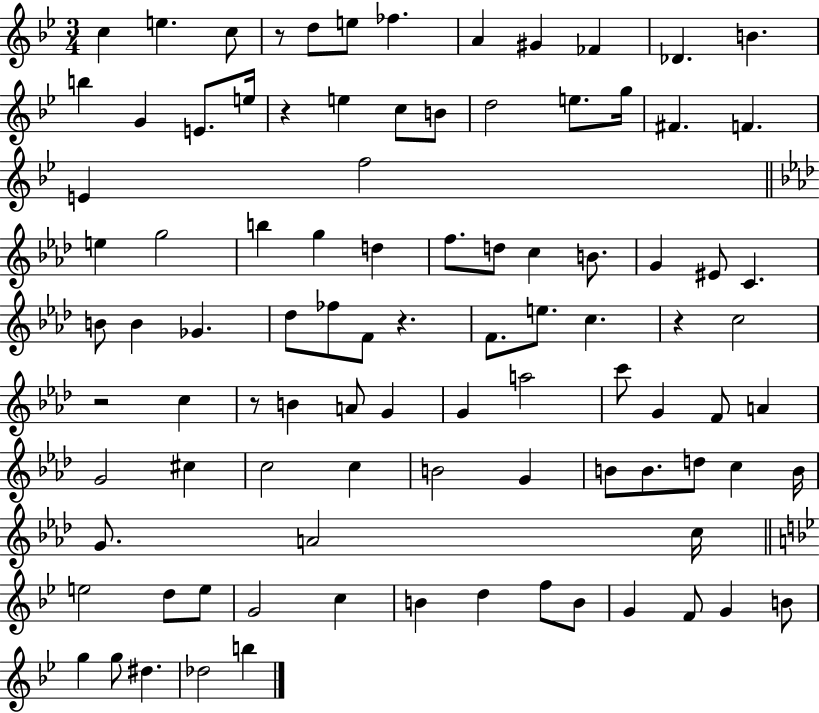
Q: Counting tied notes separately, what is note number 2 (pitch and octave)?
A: E5